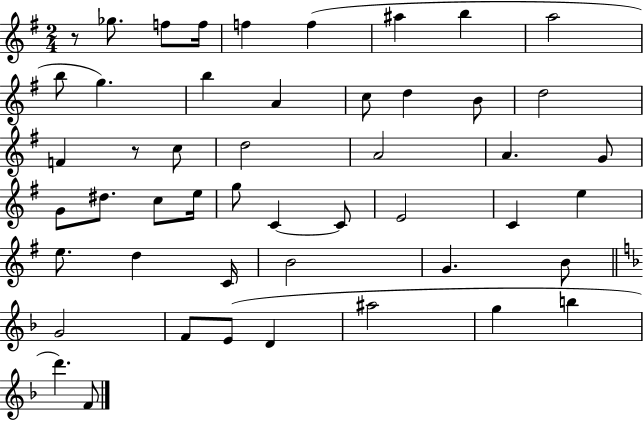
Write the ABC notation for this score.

X:1
T:
M:2/4
L:1/8
K:G
z _g3/2 =f =f/2 | =f2 (=f2 | ^a2 b2 | a4 |
b g3) | b2 A2 | c d2 B | d4 |
=F2 z c | d4 | A4 | A3 G |
G ^d3/2 c e/2 | g C2- C | E4 | C2 e2 |
e3/2 d2 C/2 | B4 | G3 B ||
K:F
G4 | F (E D2 | ^a4 | g2 =b2 |
d'3) F |]